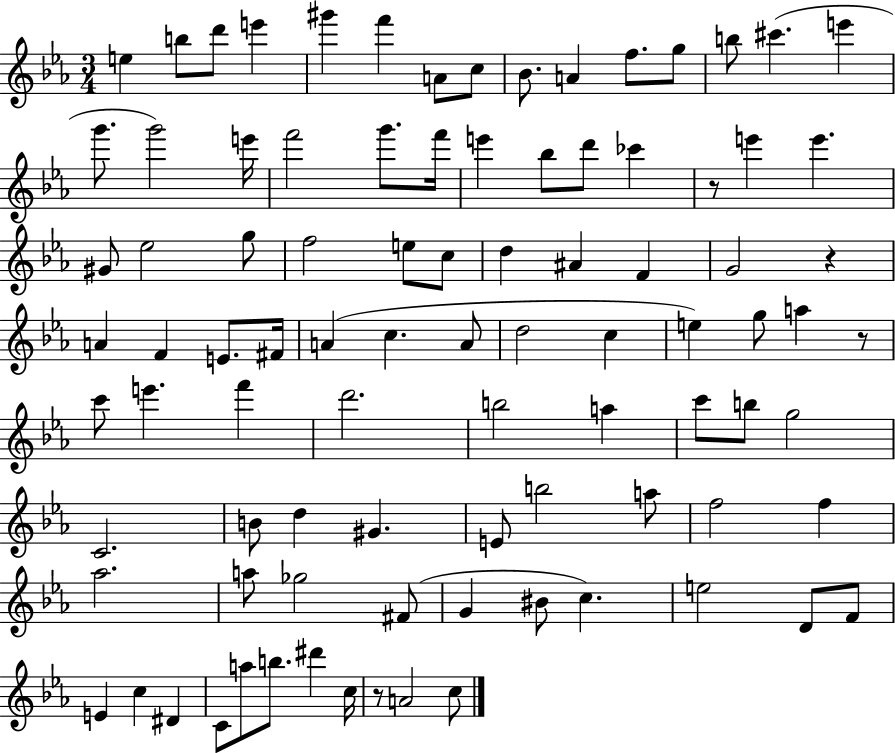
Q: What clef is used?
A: treble